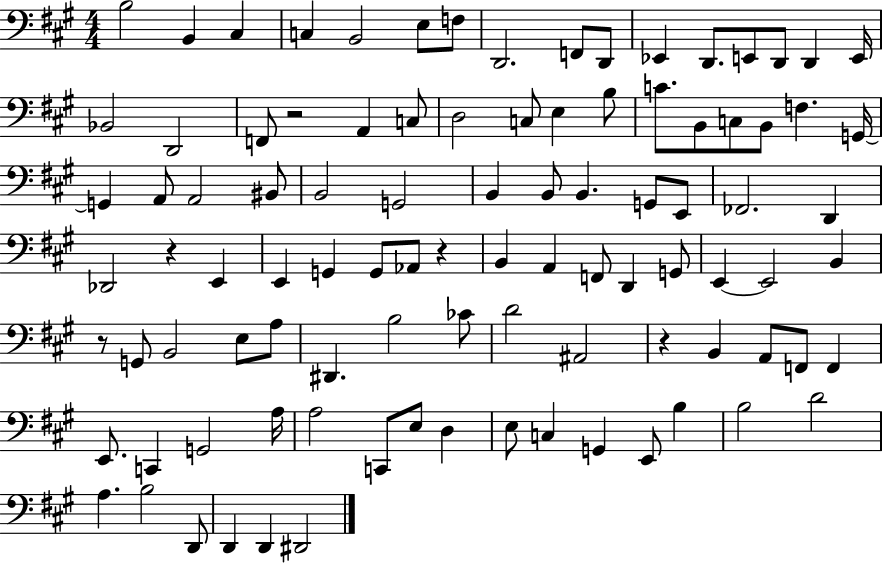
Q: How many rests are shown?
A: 5